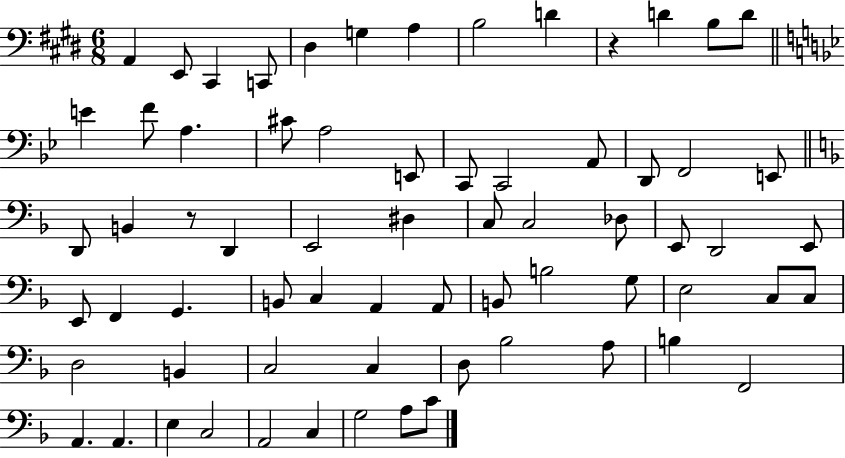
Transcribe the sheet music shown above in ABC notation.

X:1
T:
M:6/8
L:1/8
K:E clef=bass
A,,2 E,, C,,2 =C,, | D,2 =G,2 A,2 | B,4 =D2 | z2 =D2 B, =D ||
K:Bb clef=bass
=E2 F A,3 | ^C A,4 =E,, | C,, C,,4 A,, | D,, F,,4 =E,, ||
K:F clef=bass
D,, =B,,2 z D,,2 | E,,4 ^D,2 | C, C,4 _D, | E,, D,,4 E,, |
E,, F,,2 G,,3 | =B,, C,2 A,,2 A,, | =B,, =B,4 G, | E,4 C, C, |
D,4 =B,,2 | C,4 C,2 | D, B,4 A, | =B,2 F,,4 |
A,,3 A,,3 | E,2 C,4 | A,,4 C,2 | G,4 A, C |]